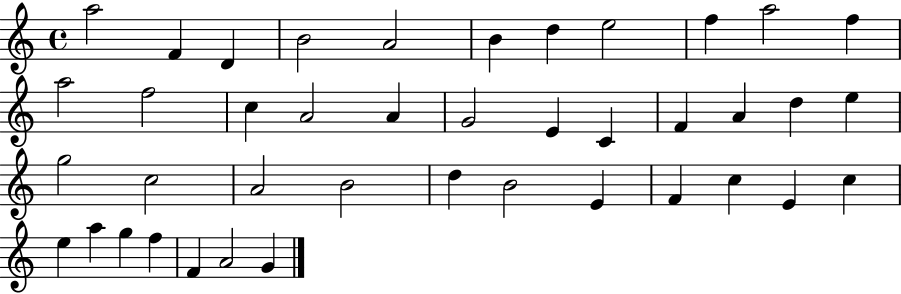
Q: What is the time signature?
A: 4/4